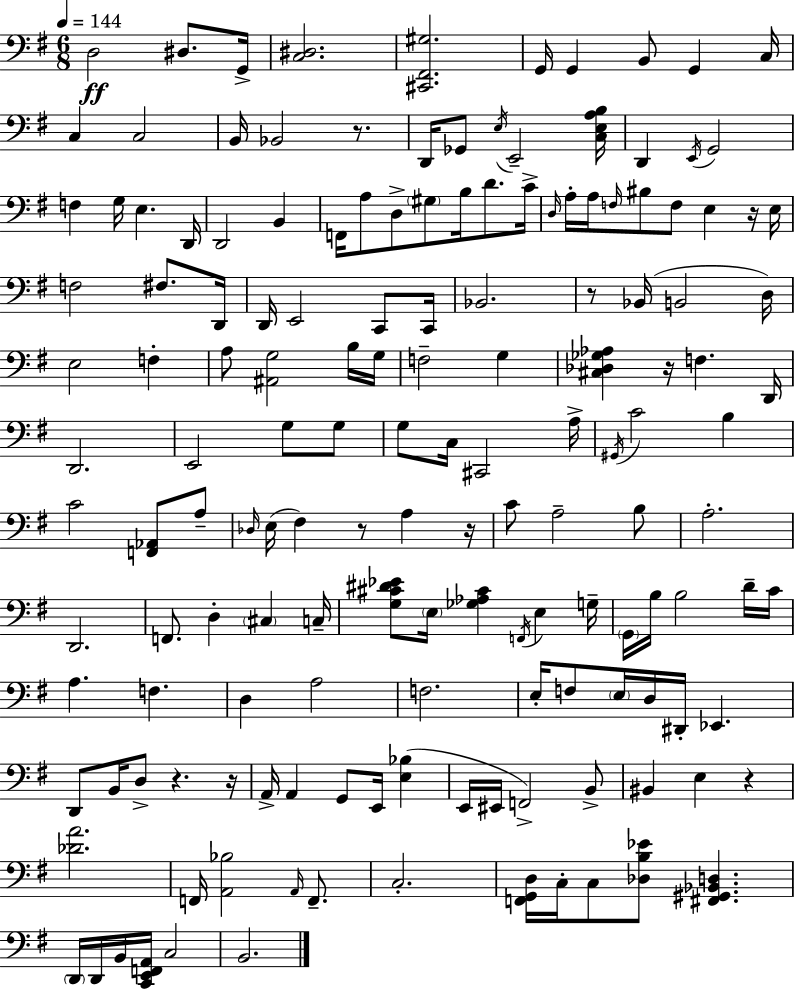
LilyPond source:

{
  \clef bass
  \numericTimeSignature
  \time 6/8
  \key g \major
  \tempo 4 = 144
  d2\ff dis8. g,16-> | <c dis>2. | <cis, fis, gis>2. | g,16 g,4 b,8 g,4 c16 | \break c4 c2 | b,16 bes,2 r8. | d,16 ges,8 \acciaccatura { e16 } e,2-- <c e a b>16 | d,4 \acciaccatura { e,16 } g,2 | \break f4 g16 e4. d,16 | d,2 b,4 | f,16 a8 d8-> \parenthesize gis8 b16 d'8. c'16-> | \grace { d16 } a16-. a16 \grace { f16 } bis8 f8 e4 r16 e16 | \break f2 fis8. d,16 | d,16 e,2 c,8 c,16 | bes,2. | r8 bes,16( b,2 d16) | \break e2 f4-. | a8 <ais, g>2 b16 g16 | f2-- g4 | <cis des ges aes>4 r16 f4. d,16 | \break d,2. | e,2 g8 g8 | g8 c16 cis,2 a16-> | \acciaccatura { gis,16 } c'2 b4 | \break c'2 <f, aes,>8 a8-- | \grace { des16 }( e16 fis4) r8 a4 r16 | c'8 a2-- b8 | a2.-. | \break d,2. | f,8. d4-. \parenthesize cis4 c16-- | <g cis' dis' ees'>8 \parenthesize e16 <ges aes cis'>4 \acciaccatura { f,16 } e4 g16-- | \parenthesize g,16 b16 b2 d'16-- c'16 | \break a4. f4. | d4 a2 | f2. | e16-. f8 \parenthesize e16 d16 dis,16-. ees,4. | \break d,8 b,16 d8-> r4. r16 | a,16-> a,4 g,8 e,16 <e bes>4( | e,16 eis,16 f,2->) b,8-> | bis,4 e4 r4 | \break <des' a'>2. | f,16 <a, bes>2 \grace { a,16 } f,8.-- | c2.-. | <f, g, d>16 c16-. c8 <des b ees'>8 <fis, gis, bes, d>4. | \break \parenthesize d,16 d,16 b,16 <c, e, f, a,>16 c2 | b,2. | \bar "|."
}